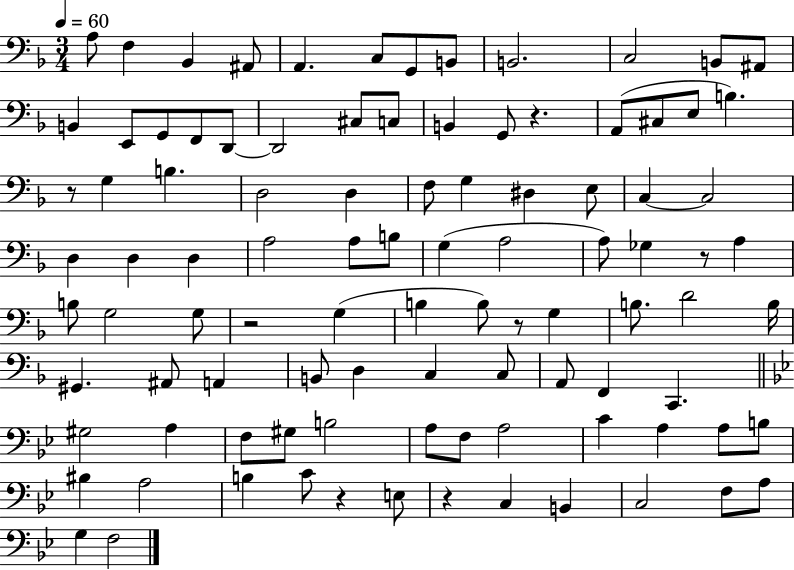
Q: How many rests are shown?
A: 7